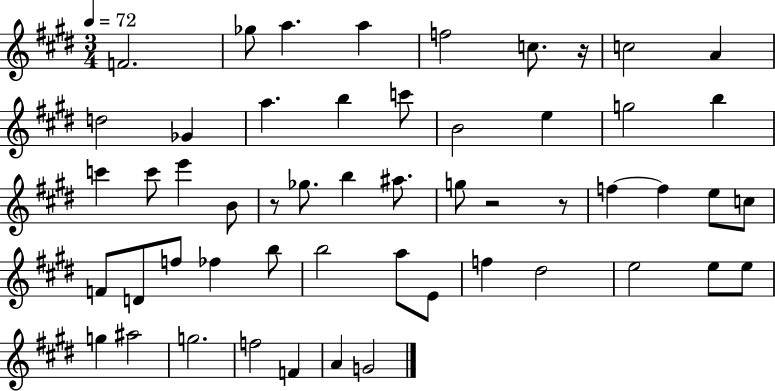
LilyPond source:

{
  \clef treble
  \numericTimeSignature
  \time 3/4
  \key e \major
  \tempo 4 = 72
  f'2. | ges''8 a''4. a''4 | f''2 c''8. r16 | c''2 a'4 | \break d''2 ges'4 | a''4. b''4 c'''8 | b'2 e''4 | g''2 b''4 | \break c'''4 c'''8 e'''4 b'8 | r8 ges''8. b''4 ais''8. | g''8 r2 r8 | f''4~ f''4 e''8 c''8 | \break f'8 d'8 f''8 fes''4 b''8 | b''2 a''8 e'8 | f''4 dis''2 | e''2 e''8 e''8 | \break g''4 ais''2 | g''2. | f''2 f'4 | a'4 g'2 | \break \bar "|."
}